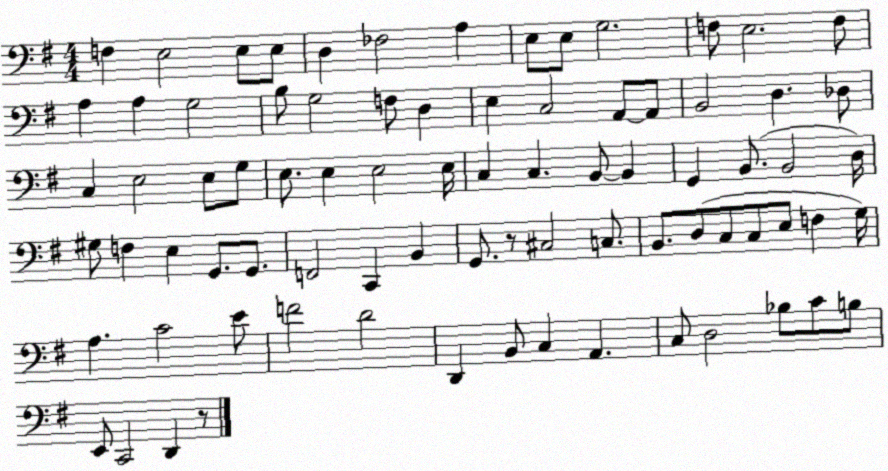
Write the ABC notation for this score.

X:1
T:
M:4/4
L:1/8
K:G clef=bass
=F,2 E,4 E, E, | D,2 _F,4 A,2 | E, E, G,6 | =F, E,6 =F, |
A,2 A,2 G,4 | B, G,4 =F, D,2 | E,2 C,4 A,,- A,, | B,,4 D,3 _D, |
C,2 E,4 E, G, | E,3/2 E,2 E,4 E,/2 | C,2 C,3 B,,- B,,2 | G,,2 (B,,3/2 B,,4 D,/2) |
^G, =F,2 E,2 =G,,3/2 =G,,3/2 | =F,,4 C,,2 B,,2 | G,,3/2 z ^C,4 =C,3/2 | B,,3/2 (D, C, C, E, =F,2 G,/2) |
A,3 C4 E | =F4 D4 | D,,2 B,, C,2 A,,3 | C, D,4 _B, C =B, |
E,, C,,4 D,,2 z |]